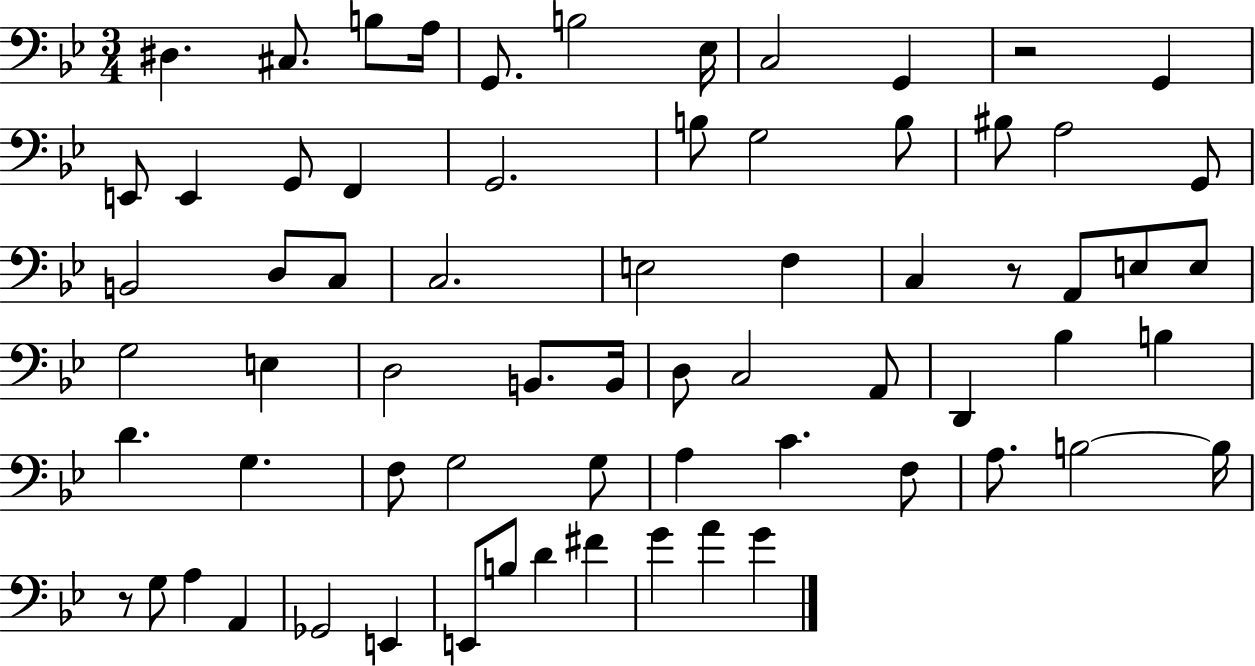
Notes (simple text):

D#3/q. C#3/e. B3/e A3/s G2/e. B3/h Eb3/s C3/h G2/q R/h G2/q E2/e E2/q G2/e F2/q G2/h. B3/e G3/h B3/e B#3/e A3/h G2/e B2/h D3/e C3/e C3/h. E3/h F3/q C3/q R/e A2/e E3/e E3/e G3/h E3/q D3/h B2/e. B2/s D3/e C3/h A2/e D2/q Bb3/q B3/q D4/q. G3/q. F3/e G3/h G3/e A3/q C4/q. F3/e A3/e. B3/h B3/s R/e G3/e A3/q A2/q Gb2/h E2/q E2/e B3/e D4/q F#4/q G4/q A4/q G4/q